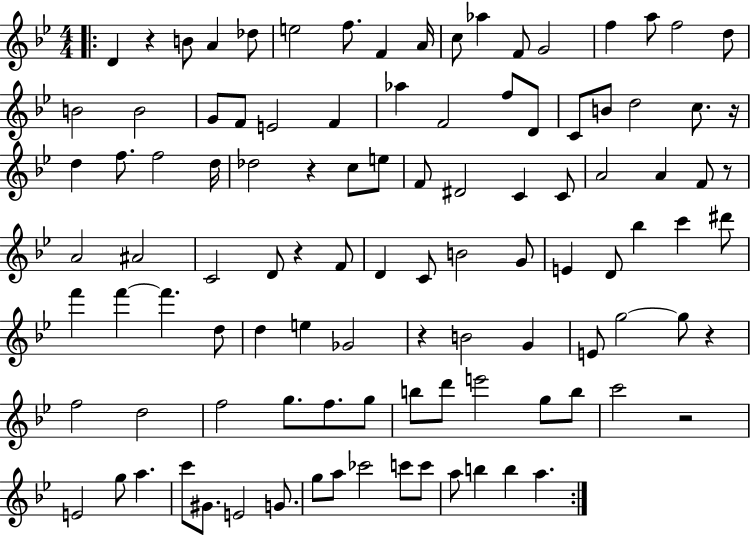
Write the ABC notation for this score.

X:1
T:
M:4/4
L:1/8
K:Bb
|: D2 z2 =B A2 _d | =e4 f3/2 F2 A/2 | c _a2 F G4 | f2 a f4 d |
=B4 =B4 | G F =E4 F2 | _a2 F4 f D | C =B d4 c3/2 z/2 |
d2 f3/2 f4 d/2 | _d4 z2 c =e | F ^D4 C2 C | A4 A2 F z |
A4 ^A4 | C4 D z2 F | D2 C =B4 G | =E2 D b2 c'2 ^d' |
f'2 f'2- f'3 d | d2 =e2 _G4 | z2 =B4 G2 | =E g4- g z2 |
f4 d4 | f4 g3/2 f3/2 g | =b d' =e'4 g =b | c'4 z4 |
=E4 g a3 | c' ^G3/2 =E4 =G3/2 | g a _c'4 =c' =c' | a =b2 =b2 a3 :|